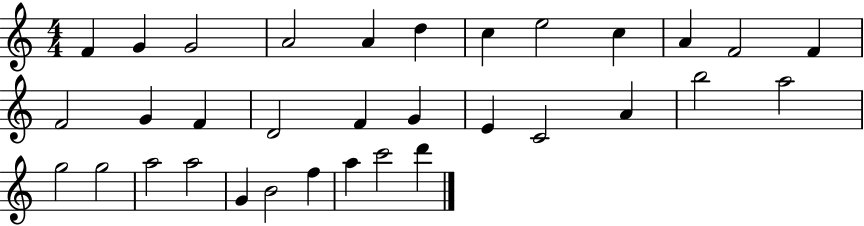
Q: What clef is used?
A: treble